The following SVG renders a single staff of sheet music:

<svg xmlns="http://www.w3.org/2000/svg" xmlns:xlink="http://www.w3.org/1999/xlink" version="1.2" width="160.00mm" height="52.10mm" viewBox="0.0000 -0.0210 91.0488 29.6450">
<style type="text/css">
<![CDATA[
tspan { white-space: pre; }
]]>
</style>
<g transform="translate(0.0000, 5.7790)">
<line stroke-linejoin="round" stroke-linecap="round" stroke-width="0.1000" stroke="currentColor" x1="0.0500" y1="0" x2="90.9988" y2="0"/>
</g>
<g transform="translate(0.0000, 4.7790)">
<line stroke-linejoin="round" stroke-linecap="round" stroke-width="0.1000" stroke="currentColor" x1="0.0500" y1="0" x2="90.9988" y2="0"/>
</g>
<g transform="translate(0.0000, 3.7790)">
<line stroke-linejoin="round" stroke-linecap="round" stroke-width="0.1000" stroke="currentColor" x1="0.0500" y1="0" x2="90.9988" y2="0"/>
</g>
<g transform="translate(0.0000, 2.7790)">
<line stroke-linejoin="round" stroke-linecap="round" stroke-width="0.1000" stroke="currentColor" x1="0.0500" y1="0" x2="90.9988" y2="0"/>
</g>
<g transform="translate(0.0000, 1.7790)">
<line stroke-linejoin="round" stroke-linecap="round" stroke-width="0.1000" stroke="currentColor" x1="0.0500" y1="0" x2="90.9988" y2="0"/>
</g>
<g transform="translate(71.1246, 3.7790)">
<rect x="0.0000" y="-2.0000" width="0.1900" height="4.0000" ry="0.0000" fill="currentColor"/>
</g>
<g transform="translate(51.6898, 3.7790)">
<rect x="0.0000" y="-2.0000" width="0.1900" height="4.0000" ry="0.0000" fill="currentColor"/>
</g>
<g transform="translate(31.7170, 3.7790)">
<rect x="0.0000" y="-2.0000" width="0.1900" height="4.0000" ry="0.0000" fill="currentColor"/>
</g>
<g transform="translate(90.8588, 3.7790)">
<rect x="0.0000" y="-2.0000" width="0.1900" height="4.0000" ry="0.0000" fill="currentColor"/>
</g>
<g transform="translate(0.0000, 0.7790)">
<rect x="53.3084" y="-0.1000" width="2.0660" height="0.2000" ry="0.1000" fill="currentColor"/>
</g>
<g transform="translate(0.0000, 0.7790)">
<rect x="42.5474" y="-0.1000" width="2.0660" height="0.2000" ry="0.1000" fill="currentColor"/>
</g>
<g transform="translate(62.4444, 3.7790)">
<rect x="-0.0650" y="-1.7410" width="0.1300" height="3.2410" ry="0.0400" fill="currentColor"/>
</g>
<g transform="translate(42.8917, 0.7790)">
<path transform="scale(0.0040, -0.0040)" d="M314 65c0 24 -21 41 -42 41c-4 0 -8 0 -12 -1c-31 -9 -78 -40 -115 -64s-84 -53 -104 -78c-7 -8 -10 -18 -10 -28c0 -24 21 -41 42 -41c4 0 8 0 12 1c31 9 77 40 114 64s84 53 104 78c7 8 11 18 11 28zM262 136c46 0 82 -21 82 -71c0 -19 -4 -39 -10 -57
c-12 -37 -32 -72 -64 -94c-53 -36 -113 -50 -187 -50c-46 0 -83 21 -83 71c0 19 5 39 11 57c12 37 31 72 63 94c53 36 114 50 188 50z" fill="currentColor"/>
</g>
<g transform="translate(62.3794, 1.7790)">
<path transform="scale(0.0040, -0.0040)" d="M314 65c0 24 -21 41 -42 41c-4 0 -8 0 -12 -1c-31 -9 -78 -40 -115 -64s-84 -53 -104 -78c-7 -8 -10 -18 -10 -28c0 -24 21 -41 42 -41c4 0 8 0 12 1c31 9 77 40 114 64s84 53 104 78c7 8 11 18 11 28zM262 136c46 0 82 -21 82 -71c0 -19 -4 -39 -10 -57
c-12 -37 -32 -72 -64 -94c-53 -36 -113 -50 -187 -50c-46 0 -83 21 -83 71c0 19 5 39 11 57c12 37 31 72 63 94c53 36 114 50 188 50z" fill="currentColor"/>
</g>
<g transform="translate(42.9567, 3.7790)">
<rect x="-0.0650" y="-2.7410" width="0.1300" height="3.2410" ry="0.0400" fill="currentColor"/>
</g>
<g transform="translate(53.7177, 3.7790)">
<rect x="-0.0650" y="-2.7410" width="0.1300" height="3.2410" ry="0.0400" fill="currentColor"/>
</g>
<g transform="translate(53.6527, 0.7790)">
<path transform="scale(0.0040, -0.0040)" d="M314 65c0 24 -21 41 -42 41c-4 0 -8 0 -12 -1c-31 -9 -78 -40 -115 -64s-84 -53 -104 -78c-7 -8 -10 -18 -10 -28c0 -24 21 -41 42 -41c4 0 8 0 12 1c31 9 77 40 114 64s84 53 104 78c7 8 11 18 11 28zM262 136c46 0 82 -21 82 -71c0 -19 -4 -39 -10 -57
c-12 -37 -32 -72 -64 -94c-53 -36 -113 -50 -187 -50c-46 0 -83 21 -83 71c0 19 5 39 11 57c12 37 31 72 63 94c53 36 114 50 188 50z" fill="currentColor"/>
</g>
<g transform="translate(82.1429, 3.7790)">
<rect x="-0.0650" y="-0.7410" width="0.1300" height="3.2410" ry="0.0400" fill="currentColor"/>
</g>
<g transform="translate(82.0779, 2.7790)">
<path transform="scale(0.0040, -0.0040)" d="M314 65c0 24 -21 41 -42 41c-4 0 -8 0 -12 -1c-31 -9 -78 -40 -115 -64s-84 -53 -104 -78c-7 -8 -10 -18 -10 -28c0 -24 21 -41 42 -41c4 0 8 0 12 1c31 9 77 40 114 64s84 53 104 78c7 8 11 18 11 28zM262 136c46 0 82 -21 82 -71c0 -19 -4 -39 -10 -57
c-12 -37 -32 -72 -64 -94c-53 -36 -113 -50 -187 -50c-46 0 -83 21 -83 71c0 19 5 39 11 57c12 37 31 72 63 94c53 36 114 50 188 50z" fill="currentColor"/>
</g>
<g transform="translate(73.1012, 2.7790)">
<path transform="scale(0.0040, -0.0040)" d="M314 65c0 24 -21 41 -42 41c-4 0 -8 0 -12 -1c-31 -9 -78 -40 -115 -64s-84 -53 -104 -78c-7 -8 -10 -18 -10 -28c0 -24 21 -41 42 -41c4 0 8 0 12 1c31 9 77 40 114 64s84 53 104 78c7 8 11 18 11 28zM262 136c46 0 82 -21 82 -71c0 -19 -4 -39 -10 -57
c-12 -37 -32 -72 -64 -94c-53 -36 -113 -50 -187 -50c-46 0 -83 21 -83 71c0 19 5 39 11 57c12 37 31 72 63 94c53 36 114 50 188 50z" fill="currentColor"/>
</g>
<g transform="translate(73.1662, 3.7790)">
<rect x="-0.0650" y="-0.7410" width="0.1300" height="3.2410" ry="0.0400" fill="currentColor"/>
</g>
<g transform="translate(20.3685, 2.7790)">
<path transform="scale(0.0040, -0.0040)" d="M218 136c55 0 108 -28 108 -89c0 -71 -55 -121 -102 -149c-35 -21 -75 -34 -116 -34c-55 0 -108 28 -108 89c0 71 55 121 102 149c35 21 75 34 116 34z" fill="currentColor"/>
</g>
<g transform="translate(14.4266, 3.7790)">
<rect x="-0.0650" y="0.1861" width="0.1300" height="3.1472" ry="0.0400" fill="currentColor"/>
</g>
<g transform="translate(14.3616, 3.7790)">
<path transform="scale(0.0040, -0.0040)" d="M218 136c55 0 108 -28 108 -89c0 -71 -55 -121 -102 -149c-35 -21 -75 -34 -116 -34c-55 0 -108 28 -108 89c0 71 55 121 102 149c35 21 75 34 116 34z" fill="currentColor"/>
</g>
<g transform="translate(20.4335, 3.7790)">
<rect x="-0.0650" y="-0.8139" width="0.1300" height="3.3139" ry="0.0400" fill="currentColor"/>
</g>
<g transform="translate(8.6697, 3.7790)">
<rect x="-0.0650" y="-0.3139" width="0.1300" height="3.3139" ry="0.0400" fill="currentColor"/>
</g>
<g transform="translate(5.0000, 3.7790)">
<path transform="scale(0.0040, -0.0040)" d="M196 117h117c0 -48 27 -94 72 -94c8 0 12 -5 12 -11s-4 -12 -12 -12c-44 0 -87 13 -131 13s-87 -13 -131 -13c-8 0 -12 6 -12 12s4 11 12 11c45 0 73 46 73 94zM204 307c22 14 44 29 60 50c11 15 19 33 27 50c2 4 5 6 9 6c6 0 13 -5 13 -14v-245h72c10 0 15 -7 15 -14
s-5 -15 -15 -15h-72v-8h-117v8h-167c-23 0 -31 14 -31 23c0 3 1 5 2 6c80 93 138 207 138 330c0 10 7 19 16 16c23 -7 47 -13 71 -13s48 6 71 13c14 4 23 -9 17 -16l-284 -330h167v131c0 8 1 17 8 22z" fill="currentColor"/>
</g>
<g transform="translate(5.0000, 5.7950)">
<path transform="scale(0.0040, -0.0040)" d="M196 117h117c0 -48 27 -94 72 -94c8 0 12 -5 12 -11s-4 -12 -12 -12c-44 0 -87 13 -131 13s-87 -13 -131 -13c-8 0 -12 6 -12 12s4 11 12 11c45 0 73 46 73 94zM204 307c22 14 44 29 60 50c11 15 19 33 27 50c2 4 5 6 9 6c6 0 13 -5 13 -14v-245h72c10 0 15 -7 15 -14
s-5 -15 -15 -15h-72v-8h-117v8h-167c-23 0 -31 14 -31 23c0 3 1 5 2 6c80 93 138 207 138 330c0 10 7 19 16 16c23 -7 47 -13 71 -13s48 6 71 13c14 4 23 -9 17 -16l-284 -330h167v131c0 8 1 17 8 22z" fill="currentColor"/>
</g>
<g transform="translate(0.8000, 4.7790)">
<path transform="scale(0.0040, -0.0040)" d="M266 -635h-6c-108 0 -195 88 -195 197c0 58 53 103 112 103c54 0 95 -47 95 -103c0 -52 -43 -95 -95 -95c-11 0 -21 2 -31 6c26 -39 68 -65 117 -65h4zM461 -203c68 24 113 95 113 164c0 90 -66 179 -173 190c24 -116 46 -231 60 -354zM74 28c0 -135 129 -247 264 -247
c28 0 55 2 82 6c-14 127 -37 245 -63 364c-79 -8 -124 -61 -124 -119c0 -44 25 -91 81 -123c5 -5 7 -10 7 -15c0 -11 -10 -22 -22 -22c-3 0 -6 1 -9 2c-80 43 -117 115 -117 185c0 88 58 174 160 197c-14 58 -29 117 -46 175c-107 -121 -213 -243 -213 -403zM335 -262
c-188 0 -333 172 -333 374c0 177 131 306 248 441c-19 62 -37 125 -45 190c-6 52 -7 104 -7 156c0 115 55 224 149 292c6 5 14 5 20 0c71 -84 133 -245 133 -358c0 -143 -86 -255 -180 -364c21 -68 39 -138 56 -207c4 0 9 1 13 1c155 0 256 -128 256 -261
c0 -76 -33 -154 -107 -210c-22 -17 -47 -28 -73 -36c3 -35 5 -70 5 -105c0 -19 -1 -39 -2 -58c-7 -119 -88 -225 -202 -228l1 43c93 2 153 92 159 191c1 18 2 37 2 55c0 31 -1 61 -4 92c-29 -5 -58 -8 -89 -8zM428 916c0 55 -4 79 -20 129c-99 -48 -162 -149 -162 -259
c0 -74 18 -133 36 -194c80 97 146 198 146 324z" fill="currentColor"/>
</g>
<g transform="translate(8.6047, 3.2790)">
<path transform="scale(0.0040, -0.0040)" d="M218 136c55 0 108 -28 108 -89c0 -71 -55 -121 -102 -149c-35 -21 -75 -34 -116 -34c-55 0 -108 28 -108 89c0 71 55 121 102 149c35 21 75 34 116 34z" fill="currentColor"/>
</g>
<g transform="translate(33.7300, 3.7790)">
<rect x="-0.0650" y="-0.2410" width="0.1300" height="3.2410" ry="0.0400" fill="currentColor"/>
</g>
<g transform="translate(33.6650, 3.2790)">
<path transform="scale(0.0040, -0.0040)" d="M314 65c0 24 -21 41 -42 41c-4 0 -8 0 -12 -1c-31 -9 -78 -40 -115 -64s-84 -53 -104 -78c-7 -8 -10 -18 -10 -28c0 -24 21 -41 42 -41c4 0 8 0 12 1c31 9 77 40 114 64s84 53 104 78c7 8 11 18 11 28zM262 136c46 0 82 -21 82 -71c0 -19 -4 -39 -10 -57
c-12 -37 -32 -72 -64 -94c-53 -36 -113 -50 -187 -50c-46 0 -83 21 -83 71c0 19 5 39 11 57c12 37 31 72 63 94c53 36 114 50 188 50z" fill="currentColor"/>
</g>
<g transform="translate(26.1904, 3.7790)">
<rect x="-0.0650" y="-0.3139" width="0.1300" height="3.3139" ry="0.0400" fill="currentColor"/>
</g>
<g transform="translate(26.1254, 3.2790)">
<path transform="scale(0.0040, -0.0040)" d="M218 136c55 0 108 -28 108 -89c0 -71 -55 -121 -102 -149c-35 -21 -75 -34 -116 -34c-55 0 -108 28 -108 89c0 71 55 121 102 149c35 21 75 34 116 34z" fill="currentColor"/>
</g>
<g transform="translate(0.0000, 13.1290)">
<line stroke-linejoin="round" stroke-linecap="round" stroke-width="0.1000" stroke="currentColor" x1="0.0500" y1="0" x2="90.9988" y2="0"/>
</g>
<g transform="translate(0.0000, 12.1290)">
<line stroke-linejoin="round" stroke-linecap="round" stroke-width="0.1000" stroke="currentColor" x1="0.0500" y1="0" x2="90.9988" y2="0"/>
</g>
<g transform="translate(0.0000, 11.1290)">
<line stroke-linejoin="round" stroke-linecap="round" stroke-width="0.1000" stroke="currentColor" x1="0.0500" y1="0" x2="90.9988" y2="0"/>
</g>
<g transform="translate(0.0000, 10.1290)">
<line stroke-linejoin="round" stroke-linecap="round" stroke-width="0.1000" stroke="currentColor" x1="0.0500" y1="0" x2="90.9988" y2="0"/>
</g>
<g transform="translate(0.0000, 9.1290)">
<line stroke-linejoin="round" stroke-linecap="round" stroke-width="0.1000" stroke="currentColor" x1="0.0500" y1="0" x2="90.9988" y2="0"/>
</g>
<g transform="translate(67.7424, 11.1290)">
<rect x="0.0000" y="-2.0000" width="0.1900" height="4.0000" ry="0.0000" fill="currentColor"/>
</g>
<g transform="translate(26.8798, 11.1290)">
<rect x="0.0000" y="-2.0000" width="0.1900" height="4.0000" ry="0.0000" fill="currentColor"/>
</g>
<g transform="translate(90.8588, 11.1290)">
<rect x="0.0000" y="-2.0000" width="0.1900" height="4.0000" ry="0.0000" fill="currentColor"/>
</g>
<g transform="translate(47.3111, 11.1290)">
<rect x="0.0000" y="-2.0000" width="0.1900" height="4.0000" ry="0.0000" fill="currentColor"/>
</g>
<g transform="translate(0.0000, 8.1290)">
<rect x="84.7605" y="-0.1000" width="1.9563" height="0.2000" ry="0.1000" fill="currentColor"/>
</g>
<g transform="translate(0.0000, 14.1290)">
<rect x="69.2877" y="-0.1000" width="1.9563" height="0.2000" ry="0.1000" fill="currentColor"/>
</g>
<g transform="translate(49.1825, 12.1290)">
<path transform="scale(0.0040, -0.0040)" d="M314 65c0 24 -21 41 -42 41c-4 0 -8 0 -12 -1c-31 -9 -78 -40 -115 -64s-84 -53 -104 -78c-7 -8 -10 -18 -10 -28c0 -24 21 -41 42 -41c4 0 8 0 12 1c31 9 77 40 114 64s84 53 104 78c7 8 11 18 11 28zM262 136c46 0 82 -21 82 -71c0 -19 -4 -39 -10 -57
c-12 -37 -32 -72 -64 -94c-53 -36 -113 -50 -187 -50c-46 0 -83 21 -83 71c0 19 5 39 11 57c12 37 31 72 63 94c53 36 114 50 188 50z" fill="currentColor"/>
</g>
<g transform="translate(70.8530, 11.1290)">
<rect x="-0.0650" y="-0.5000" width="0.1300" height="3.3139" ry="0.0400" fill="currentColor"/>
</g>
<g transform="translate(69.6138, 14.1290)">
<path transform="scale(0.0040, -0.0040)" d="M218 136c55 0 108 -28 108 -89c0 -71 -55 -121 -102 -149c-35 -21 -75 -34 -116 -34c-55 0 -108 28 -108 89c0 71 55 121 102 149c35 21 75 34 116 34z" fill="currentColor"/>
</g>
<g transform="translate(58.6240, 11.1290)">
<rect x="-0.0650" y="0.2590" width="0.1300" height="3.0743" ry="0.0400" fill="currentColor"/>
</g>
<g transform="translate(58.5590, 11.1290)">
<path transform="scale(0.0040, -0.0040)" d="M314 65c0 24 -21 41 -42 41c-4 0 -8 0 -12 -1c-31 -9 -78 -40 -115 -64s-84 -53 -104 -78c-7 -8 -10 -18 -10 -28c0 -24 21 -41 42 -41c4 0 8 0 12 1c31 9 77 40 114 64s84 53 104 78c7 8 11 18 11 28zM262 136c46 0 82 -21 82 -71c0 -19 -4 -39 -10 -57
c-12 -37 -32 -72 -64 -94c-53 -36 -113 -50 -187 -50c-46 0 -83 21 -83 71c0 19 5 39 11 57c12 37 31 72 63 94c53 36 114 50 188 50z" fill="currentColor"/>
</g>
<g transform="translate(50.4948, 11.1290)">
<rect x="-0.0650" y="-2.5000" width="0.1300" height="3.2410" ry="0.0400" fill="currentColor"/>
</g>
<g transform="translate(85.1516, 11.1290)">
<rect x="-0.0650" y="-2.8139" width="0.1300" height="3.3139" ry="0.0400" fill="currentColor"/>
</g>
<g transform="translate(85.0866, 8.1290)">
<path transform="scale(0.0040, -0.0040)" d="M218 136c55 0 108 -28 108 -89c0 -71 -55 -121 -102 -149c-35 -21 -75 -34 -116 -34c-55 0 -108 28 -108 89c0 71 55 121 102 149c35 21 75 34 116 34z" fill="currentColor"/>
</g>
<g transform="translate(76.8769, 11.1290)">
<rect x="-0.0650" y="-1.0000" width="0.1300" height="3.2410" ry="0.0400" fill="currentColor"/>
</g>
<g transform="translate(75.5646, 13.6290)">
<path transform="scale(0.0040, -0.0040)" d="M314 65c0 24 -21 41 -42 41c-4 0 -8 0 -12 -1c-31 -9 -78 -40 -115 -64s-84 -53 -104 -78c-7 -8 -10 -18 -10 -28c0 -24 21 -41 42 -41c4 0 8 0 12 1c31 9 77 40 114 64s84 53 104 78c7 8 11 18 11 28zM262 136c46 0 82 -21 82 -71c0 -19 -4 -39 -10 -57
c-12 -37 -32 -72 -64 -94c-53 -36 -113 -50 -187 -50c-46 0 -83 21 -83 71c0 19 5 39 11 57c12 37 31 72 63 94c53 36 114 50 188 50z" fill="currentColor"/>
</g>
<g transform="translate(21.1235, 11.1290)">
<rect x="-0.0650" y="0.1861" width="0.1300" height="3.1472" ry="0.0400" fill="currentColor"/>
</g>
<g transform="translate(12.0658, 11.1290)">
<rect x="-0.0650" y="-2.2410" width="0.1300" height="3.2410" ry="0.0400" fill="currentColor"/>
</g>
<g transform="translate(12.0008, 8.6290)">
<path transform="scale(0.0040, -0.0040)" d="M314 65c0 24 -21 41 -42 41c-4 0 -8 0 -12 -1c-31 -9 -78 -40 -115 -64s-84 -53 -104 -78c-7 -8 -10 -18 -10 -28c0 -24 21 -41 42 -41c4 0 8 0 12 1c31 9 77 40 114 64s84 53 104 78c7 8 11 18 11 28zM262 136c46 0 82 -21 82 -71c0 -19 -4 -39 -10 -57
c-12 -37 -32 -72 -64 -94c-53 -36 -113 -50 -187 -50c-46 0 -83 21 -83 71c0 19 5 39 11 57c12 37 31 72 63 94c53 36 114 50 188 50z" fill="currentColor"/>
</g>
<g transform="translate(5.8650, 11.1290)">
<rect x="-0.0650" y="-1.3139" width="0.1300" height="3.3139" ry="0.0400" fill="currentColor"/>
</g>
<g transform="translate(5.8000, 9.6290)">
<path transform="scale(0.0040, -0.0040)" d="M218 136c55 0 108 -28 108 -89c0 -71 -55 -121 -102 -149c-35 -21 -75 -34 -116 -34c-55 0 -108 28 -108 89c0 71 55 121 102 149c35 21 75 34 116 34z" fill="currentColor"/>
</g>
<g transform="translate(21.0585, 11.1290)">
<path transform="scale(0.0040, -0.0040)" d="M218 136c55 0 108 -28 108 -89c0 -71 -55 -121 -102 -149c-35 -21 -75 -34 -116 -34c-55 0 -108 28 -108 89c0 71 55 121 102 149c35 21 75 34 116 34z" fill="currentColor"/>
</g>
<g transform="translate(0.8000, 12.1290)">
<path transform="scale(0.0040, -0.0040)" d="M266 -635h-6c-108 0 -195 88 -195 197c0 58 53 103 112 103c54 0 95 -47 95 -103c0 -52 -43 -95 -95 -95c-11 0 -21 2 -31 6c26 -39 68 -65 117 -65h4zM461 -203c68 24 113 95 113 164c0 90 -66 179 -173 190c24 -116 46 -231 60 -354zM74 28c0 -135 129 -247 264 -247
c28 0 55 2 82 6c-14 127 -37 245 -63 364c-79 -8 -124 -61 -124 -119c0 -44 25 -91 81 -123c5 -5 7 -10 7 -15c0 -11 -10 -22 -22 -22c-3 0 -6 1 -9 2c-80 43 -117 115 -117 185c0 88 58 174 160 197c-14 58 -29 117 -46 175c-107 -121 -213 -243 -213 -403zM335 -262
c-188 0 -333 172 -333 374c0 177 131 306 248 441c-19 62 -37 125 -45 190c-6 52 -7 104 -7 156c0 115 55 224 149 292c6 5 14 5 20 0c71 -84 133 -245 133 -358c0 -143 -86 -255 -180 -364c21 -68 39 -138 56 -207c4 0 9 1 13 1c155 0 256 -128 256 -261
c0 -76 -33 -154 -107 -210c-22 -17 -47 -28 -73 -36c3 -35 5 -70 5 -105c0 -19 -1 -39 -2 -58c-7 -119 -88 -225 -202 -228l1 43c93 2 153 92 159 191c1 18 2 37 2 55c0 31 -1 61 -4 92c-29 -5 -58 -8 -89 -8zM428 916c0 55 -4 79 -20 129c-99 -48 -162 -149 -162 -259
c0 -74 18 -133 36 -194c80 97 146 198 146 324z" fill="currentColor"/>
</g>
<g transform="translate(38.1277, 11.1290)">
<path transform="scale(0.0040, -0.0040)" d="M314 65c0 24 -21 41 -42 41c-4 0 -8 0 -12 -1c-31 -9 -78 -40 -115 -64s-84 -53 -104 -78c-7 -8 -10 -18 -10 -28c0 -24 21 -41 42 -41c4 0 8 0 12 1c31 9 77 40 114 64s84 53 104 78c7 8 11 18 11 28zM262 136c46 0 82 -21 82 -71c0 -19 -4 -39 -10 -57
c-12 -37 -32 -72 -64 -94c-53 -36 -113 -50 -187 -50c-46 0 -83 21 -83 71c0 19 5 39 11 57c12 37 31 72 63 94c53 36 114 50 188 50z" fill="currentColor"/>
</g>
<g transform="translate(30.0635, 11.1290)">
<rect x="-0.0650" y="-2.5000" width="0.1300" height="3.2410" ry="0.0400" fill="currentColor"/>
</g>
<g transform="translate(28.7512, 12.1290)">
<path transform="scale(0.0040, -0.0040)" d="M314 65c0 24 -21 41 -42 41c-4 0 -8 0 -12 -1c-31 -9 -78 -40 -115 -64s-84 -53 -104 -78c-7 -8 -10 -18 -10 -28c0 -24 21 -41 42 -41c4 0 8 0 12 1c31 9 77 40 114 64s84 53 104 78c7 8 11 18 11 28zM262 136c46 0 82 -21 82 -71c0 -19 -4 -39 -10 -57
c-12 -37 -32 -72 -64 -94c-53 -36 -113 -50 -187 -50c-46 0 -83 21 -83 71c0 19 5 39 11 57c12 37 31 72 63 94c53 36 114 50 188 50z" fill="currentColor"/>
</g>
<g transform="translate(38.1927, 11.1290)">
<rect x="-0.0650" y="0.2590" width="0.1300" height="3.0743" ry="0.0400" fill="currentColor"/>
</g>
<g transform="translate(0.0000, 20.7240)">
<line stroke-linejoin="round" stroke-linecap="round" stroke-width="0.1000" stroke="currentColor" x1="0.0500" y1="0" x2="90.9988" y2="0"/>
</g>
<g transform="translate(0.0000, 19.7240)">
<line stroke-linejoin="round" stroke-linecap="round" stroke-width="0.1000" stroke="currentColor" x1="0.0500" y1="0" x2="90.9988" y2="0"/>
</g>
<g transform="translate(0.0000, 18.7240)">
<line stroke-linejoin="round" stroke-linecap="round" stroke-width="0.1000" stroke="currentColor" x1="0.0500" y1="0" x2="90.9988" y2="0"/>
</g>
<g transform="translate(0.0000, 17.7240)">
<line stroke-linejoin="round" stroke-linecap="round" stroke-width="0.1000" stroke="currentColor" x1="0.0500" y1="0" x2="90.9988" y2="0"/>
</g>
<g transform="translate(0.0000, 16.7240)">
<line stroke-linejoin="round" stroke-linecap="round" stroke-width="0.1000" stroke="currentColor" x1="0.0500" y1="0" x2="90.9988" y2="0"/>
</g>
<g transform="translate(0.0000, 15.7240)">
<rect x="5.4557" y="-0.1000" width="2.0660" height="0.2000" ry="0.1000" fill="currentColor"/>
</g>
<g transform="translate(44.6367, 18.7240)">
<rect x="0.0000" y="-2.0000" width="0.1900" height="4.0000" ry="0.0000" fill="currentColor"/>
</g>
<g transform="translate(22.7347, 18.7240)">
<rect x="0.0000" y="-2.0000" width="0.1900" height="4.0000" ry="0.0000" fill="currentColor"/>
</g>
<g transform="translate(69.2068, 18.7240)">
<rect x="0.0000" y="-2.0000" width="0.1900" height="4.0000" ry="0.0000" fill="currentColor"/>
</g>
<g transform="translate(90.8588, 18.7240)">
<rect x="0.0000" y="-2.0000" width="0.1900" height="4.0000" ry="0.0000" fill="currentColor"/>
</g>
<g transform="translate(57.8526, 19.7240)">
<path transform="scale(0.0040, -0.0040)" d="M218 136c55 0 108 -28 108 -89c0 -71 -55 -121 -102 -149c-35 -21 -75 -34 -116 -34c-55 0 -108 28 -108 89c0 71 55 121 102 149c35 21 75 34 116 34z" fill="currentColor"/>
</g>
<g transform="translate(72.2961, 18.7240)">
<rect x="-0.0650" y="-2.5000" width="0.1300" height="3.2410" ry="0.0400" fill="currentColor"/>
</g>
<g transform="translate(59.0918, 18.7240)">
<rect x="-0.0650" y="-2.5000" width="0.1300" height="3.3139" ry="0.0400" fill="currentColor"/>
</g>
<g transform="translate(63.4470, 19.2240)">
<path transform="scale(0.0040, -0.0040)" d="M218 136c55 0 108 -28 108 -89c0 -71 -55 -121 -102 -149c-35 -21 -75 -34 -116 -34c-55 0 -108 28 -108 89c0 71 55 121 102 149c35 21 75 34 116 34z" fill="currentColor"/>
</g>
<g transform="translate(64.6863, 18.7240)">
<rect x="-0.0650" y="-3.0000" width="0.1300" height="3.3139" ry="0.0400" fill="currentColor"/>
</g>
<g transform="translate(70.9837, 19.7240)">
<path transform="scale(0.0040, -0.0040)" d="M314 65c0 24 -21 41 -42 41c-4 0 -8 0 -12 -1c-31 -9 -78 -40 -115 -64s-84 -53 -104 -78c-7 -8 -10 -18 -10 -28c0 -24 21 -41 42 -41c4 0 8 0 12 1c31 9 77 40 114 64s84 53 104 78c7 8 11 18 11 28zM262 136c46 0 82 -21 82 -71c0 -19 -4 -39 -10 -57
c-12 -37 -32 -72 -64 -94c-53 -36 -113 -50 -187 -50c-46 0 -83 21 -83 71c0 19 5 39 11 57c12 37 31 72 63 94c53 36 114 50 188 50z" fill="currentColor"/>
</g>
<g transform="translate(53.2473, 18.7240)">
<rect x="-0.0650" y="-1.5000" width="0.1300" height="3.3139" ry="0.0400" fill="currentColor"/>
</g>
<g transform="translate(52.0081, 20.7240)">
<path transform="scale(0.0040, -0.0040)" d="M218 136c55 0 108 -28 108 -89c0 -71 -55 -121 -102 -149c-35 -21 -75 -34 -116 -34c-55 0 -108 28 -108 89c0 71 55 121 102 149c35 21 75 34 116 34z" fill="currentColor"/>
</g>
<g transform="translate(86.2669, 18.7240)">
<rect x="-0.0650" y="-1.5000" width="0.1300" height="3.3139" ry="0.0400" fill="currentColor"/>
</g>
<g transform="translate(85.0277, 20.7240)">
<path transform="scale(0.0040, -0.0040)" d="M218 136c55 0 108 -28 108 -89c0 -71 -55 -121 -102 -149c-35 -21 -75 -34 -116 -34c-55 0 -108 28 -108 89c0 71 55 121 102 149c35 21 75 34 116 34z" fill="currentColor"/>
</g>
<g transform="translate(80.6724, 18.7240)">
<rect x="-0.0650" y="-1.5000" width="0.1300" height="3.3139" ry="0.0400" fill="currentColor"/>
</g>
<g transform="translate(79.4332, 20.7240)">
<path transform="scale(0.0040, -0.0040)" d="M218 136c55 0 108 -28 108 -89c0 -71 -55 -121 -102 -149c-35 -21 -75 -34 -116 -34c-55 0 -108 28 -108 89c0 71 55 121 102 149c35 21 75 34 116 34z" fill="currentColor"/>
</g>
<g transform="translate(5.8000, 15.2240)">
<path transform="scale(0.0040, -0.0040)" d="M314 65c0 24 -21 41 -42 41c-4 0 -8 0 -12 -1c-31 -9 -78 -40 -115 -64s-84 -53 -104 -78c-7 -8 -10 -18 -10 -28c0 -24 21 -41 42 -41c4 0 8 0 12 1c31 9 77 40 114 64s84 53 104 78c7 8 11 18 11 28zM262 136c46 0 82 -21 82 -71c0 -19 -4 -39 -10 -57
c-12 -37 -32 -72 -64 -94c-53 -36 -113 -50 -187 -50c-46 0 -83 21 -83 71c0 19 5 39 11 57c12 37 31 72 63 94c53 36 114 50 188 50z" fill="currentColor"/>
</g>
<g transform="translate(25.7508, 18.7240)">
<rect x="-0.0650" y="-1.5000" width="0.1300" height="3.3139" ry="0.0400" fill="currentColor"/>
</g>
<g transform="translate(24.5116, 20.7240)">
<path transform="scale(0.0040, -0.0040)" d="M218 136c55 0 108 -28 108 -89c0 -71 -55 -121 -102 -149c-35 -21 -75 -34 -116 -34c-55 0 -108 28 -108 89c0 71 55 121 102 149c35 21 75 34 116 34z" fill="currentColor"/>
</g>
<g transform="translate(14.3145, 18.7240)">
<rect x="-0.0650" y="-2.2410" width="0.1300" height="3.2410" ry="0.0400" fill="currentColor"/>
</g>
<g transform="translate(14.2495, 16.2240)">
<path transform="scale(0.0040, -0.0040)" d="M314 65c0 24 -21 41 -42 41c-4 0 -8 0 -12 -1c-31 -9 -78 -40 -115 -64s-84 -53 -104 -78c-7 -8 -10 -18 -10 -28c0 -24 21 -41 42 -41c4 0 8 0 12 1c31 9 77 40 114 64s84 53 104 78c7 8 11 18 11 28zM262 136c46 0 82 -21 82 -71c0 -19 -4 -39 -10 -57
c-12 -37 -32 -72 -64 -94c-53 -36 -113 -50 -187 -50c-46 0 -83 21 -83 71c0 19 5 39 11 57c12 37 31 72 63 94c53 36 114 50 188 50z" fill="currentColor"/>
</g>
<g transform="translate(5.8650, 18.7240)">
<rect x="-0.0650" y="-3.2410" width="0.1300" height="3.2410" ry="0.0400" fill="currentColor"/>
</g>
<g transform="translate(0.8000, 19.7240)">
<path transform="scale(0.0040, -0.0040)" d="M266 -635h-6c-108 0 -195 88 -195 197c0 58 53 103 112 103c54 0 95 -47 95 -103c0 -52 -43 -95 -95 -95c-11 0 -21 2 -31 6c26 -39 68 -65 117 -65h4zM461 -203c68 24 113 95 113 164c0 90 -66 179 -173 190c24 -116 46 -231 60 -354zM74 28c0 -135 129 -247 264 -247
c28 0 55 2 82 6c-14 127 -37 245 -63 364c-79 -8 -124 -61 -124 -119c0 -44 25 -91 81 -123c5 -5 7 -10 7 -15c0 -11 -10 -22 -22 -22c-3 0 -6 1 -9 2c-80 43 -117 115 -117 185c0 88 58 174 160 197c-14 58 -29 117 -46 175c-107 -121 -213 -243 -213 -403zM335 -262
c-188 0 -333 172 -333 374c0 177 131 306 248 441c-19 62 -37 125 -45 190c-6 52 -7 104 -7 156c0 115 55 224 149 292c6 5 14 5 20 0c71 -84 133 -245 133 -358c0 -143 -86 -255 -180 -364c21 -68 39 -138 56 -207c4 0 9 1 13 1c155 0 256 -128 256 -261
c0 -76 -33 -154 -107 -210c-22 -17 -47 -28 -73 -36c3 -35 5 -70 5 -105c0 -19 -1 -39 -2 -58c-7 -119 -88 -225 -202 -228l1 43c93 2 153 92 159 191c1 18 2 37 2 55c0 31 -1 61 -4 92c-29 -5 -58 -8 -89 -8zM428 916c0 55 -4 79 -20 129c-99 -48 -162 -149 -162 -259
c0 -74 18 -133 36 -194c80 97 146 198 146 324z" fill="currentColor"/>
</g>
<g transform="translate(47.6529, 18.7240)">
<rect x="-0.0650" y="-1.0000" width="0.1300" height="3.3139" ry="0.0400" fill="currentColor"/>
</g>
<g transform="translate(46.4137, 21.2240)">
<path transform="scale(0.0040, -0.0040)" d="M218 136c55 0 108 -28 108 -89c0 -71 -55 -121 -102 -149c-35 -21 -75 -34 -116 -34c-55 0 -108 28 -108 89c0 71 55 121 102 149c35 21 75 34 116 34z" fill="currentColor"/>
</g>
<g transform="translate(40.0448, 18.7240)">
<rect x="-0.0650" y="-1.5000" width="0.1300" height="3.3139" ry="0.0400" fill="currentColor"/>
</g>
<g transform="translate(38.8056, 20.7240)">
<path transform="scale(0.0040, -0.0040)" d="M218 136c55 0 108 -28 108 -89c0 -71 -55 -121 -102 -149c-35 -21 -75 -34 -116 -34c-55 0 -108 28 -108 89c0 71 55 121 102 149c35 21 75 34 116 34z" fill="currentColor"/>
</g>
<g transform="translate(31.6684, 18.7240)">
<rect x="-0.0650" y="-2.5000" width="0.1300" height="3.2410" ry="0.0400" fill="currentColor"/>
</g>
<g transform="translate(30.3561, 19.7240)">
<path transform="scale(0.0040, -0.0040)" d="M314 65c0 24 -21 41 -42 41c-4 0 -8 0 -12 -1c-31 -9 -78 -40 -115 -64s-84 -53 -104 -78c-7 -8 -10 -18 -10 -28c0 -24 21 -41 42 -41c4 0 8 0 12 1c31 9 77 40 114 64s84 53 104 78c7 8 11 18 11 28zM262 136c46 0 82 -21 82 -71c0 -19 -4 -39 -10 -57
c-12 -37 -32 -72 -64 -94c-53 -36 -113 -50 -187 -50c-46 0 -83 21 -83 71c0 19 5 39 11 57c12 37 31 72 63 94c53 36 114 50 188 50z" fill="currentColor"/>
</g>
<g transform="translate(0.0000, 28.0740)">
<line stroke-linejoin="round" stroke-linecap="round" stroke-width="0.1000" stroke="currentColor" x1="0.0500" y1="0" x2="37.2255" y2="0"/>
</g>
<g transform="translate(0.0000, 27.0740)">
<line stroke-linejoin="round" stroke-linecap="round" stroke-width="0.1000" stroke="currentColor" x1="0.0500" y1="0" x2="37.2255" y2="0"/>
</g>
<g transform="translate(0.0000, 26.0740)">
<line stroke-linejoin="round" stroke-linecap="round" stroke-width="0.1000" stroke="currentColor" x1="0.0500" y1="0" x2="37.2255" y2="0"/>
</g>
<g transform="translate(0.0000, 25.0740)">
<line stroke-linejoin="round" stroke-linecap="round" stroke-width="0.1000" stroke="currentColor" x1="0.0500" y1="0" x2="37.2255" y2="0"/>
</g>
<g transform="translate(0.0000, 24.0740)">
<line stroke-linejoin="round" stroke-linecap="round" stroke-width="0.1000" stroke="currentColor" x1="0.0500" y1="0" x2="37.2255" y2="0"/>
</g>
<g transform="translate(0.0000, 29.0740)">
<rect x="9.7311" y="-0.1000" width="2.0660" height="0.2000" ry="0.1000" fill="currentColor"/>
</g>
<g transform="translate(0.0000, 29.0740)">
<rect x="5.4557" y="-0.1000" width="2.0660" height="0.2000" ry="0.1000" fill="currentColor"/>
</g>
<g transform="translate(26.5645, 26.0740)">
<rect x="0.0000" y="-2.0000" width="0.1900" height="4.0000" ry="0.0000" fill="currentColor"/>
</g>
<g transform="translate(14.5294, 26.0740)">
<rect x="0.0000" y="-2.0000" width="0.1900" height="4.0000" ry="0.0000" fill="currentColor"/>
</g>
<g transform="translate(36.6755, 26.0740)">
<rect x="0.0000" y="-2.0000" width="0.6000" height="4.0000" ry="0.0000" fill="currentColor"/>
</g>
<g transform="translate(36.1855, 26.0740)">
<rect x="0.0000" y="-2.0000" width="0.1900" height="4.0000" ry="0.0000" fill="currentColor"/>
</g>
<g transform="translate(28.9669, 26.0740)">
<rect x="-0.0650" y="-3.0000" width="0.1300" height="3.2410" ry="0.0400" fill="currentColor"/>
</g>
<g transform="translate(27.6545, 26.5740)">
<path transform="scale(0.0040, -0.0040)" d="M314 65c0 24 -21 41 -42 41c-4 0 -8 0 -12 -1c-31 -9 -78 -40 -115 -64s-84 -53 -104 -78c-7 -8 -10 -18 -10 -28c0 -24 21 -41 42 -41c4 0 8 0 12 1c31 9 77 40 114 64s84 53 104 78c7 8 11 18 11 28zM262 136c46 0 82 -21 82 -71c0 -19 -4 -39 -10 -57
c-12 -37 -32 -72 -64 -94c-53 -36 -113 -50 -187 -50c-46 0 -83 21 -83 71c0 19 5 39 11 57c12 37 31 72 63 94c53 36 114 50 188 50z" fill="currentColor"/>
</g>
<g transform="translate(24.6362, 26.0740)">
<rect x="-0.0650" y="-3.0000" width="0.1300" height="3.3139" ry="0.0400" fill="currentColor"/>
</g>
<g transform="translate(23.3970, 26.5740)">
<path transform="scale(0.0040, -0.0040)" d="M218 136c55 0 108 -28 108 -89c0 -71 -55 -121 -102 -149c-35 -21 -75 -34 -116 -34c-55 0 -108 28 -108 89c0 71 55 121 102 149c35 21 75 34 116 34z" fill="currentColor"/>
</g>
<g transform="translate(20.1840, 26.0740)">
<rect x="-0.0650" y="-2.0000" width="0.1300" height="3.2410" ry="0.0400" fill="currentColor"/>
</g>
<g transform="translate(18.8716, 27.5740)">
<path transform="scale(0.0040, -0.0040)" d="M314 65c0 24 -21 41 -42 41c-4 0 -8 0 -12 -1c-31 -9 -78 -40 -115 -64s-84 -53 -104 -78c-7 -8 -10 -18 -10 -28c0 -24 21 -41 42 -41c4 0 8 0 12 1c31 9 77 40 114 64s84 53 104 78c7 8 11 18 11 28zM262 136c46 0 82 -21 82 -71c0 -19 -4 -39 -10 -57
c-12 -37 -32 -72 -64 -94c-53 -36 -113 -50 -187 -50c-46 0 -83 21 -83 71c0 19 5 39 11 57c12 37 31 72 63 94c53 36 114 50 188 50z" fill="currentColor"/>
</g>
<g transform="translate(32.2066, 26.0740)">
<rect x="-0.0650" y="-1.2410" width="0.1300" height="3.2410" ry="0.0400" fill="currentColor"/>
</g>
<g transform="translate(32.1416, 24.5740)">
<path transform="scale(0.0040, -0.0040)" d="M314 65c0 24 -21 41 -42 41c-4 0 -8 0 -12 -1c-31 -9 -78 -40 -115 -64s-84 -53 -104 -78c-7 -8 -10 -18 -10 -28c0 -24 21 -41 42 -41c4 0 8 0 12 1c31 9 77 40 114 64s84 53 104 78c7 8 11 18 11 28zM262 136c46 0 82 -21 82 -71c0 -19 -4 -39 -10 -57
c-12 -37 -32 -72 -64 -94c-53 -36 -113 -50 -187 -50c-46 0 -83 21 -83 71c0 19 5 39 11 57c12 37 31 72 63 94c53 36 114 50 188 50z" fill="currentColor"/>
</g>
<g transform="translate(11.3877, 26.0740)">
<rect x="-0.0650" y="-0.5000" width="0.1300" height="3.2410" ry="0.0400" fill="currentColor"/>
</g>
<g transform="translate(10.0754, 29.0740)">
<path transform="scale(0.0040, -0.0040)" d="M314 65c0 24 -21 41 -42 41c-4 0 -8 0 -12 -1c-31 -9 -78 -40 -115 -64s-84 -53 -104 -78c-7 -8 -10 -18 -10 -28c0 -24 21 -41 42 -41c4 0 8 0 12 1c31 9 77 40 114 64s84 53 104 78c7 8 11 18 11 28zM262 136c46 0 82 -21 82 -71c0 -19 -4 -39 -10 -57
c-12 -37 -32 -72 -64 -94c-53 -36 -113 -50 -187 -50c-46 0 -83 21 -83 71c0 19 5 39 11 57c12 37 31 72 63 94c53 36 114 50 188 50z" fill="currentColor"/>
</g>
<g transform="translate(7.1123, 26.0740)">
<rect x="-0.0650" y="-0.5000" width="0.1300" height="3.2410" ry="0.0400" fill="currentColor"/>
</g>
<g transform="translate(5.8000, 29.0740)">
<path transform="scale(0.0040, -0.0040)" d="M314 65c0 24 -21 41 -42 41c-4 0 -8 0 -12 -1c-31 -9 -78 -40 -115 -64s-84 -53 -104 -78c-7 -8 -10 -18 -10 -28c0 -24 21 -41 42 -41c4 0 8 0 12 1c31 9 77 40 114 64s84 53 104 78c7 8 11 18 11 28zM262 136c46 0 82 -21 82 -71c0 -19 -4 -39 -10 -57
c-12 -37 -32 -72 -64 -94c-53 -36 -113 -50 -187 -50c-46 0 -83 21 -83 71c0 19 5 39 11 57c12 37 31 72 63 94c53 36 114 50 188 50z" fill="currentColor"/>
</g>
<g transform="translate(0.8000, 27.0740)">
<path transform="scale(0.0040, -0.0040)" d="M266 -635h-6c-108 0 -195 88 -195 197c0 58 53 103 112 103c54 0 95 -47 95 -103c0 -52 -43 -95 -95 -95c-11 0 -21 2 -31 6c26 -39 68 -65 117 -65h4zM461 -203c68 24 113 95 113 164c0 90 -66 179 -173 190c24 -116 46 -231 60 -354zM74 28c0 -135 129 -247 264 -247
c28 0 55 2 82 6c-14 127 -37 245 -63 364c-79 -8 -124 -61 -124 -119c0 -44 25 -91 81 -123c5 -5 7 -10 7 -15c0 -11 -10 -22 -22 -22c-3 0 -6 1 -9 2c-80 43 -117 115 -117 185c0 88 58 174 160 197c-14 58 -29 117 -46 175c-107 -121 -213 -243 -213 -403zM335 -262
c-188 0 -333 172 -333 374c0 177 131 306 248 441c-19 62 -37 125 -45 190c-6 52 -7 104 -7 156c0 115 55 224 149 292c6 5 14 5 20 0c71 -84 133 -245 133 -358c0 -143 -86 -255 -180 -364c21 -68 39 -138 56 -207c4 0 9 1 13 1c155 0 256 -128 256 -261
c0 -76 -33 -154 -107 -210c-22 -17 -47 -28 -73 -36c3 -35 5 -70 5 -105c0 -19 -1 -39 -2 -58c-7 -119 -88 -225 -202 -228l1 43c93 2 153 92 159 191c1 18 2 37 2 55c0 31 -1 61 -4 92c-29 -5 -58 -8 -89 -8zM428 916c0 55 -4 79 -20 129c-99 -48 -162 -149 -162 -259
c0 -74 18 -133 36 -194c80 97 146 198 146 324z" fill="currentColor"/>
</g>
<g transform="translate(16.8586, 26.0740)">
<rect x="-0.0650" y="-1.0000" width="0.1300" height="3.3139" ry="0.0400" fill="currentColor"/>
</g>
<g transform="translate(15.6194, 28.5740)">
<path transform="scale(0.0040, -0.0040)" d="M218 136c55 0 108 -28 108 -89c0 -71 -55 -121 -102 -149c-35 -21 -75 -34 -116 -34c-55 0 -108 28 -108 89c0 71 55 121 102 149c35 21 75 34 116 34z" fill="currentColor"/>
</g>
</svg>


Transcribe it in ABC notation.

X:1
T:
M:4/4
L:1/8
K:C
c2 B2 d2 c2 | c4 a4 | a4 f4 | d4 d4 |
e2 g4 B2 | G4 B4 | G4 B4 | C2 D4 a2 |
b4 g4 | E2 G4 E2 | D2 E2 G2 A2 | G4 E2 E2 |
C4 C4 | D2 F4 A2 | A4 e4 |]